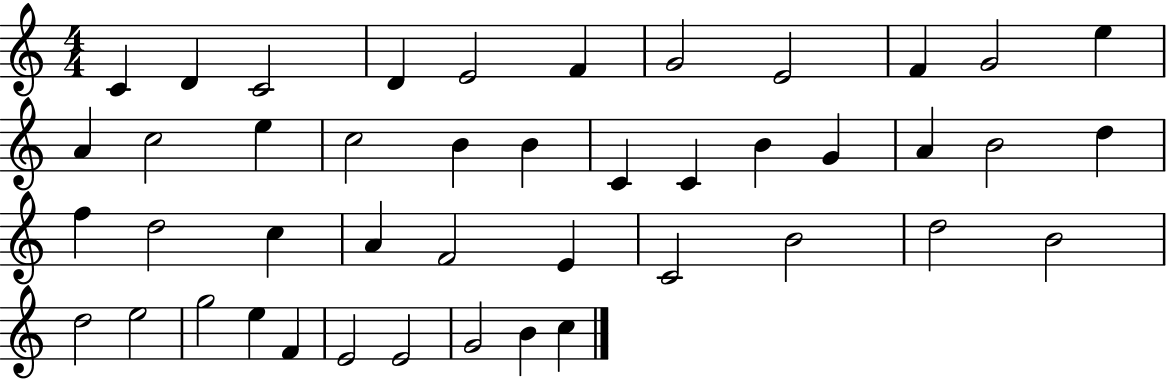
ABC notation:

X:1
T:
M:4/4
L:1/8
K:C
C2 D2 C4 | D2 E4 F2 | G4 E4 | F2 G4 e2 |
A2 c4 e2 | c4 B2 B2 | C2 C2 B2 G2 | A2 B4 d2 |
f2 d4 c2 | A2 F4 E2 | C4 B4 | d4 B4 |
d4 e4 | g4 e2 F2 | E4 E4 | G4 B2 c2 |]